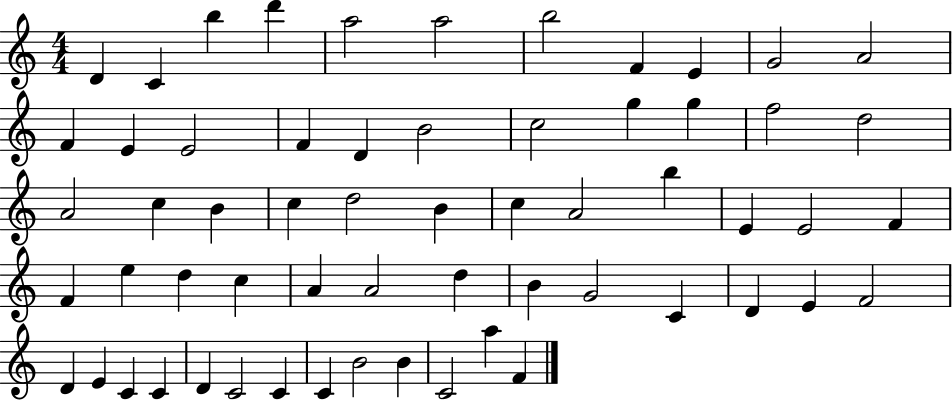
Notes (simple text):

D4/q C4/q B5/q D6/q A5/h A5/h B5/h F4/q E4/q G4/h A4/h F4/q E4/q E4/h F4/q D4/q B4/h C5/h G5/q G5/q F5/h D5/h A4/h C5/q B4/q C5/q D5/h B4/q C5/q A4/h B5/q E4/q E4/h F4/q F4/q E5/q D5/q C5/q A4/q A4/h D5/q B4/q G4/h C4/q D4/q E4/q F4/h D4/q E4/q C4/q C4/q D4/q C4/h C4/q C4/q B4/h B4/q C4/h A5/q F4/q